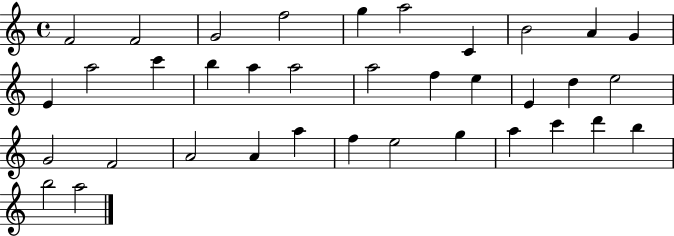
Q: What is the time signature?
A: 4/4